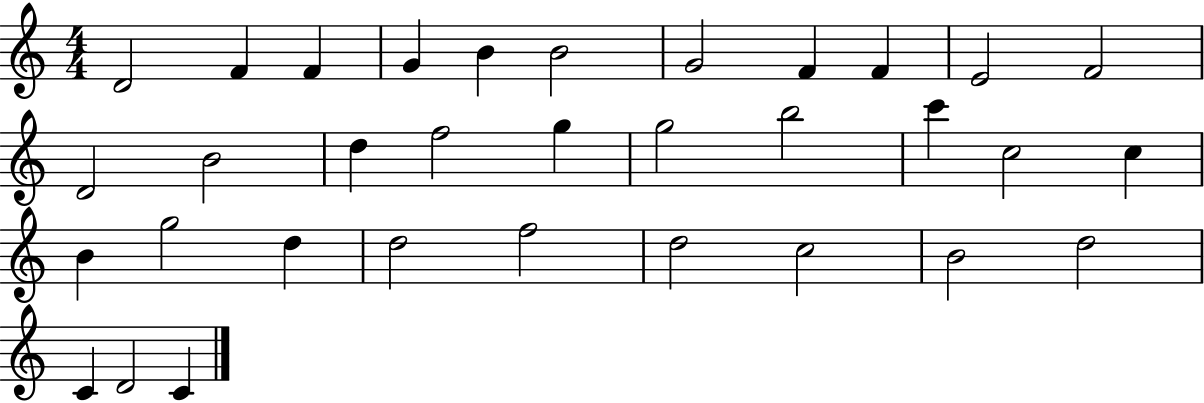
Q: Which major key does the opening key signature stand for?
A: C major